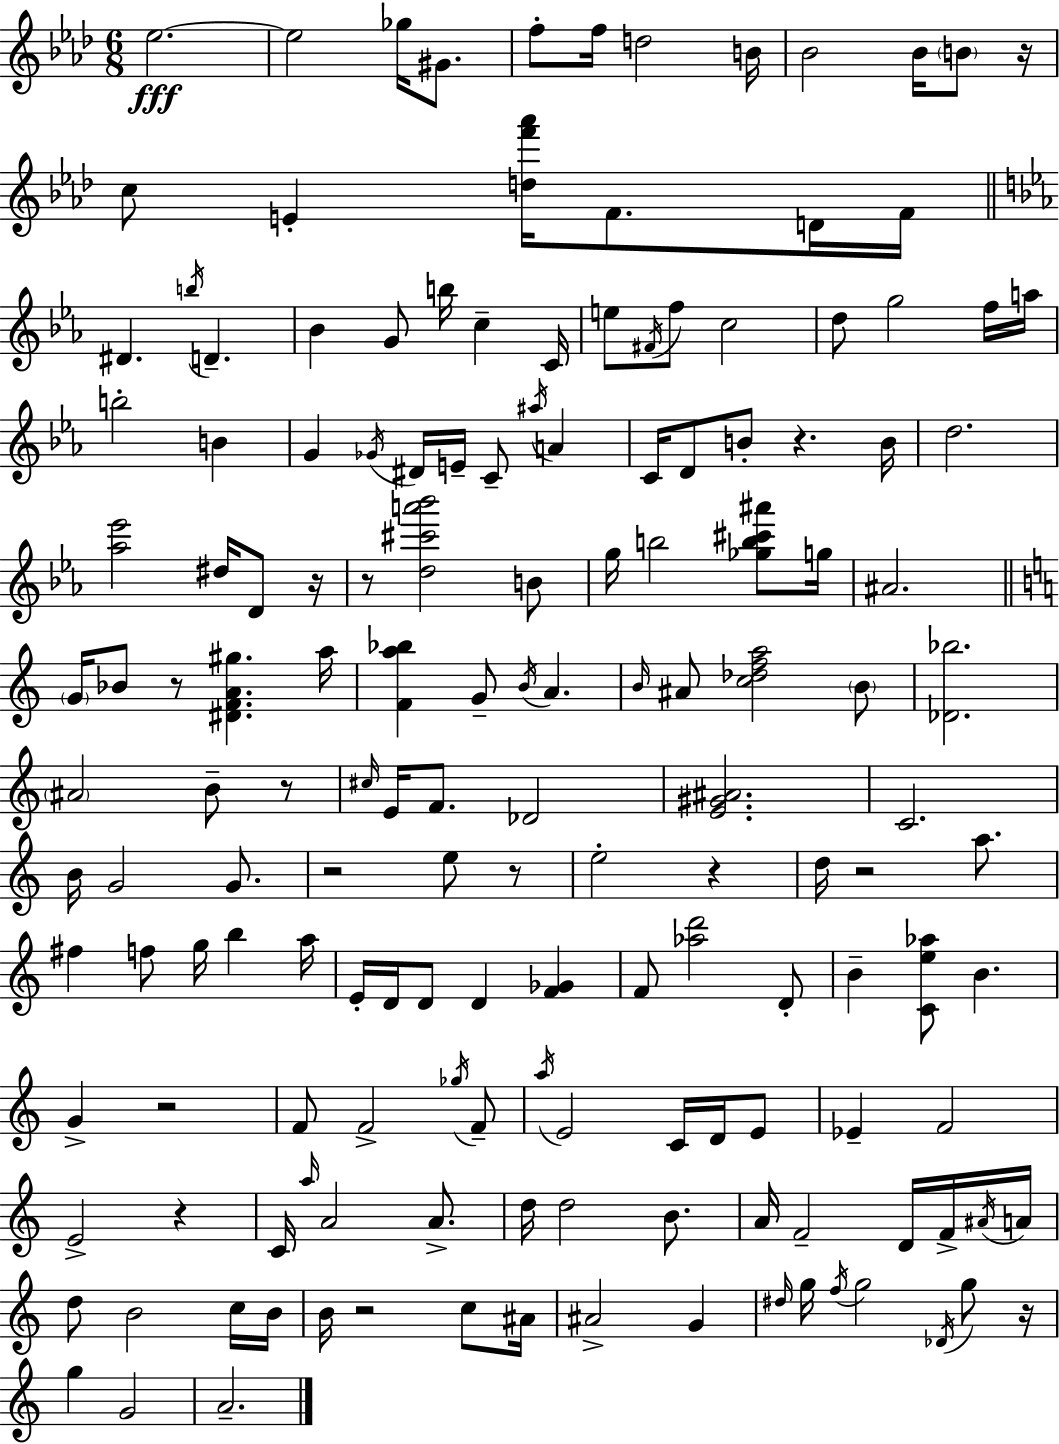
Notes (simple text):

Eb5/h. Eb5/h Gb5/s G#4/e. F5/e F5/s D5/h B4/s Bb4/h Bb4/s B4/e R/s C5/e E4/q [D5,F6,Ab6]/s F4/e. D4/s F4/s D#4/q. {B5/s} D4/q. Bb4/q G4/e B5/s C5/q C4/s E5/e {F#4/s} F5/e C5/h D5/e G5/h F5/s A5/s B5/h B4/q G4/q {Gb4/s} D#4/s E4/s C4/e {A#5/s} A4/q C4/s D4/e B4/e R/q. B4/s D5/h. [Ab5,Eb6]/h D#5/s D4/e R/s R/e [D5,C#6,A6,Bb6]/h B4/e G5/s B5/h [Gb5,B5,C#6,A#6]/e G5/s A#4/h. G4/s Bb4/e R/e [D#4,F4,A4,G#5]/q. A5/s [F4,A5,Bb5]/q G4/e {B4/s} A4/q. {B4/s} A#4/e [C5,Db5,F5,A5]/h B4/e [Db4,Bb5]/h. A#4/h B4/e R/e {C#5/s} E4/s F4/e. Db4/h [E4,G#4,A#4]/h. C4/h. B4/s G4/h G4/e. R/h E5/e R/e E5/h R/q D5/s R/h A5/e. F#5/q F5/e G5/s B5/q A5/s E4/s D4/s D4/e D4/q [F4,Gb4]/q F4/e [Ab5,D6]/h D4/e B4/q [C4,E5,Ab5]/e B4/q. G4/q R/h F4/e F4/h {Gb5/s} F4/e {A5/s} E4/h C4/s D4/s E4/e Eb4/q F4/h E4/h R/q C4/s {A5/s} A4/h A4/e. D5/s D5/h B4/e. A4/s F4/h D4/s F4/s {A#4/s} A4/s D5/e B4/h C5/s B4/s B4/s R/h C5/e A#4/s A#4/h G4/q {D#5/s} G5/s {F5/s} G5/h {Db4/s} G5/e R/s G5/q G4/h A4/h.